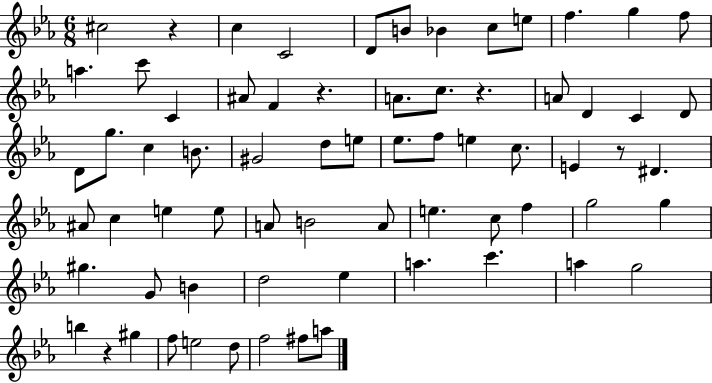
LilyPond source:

{
  \clef treble
  \numericTimeSignature
  \time 6/8
  \key ees \major
  cis''2 r4 | c''4 c'2 | d'8 b'8 bes'4 c''8 e''8 | f''4. g''4 f''8 | \break a''4. c'''8 c'4 | ais'8 f'4 r4. | a'8. c''8. r4. | a'8 d'4 c'4 d'8 | \break d'8 g''8. c''4 b'8. | gis'2 d''8 e''8 | ees''8. f''8 e''4 c''8. | e'4 r8 dis'4. | \break ais'8 c''4 e''4 e''8 | a'8 b'2 a'8 | e''4. c''8 f''4 | g''2 g''4 | \break gis''4. g'8 b'4 | d''2 ees''4 | a''4. c'''4. | a''4 g''2 | \break b''4 r4 gis''4 | f''8 e''2 d''8 | f''2 fis''8 a''8 | \bar "|."
}